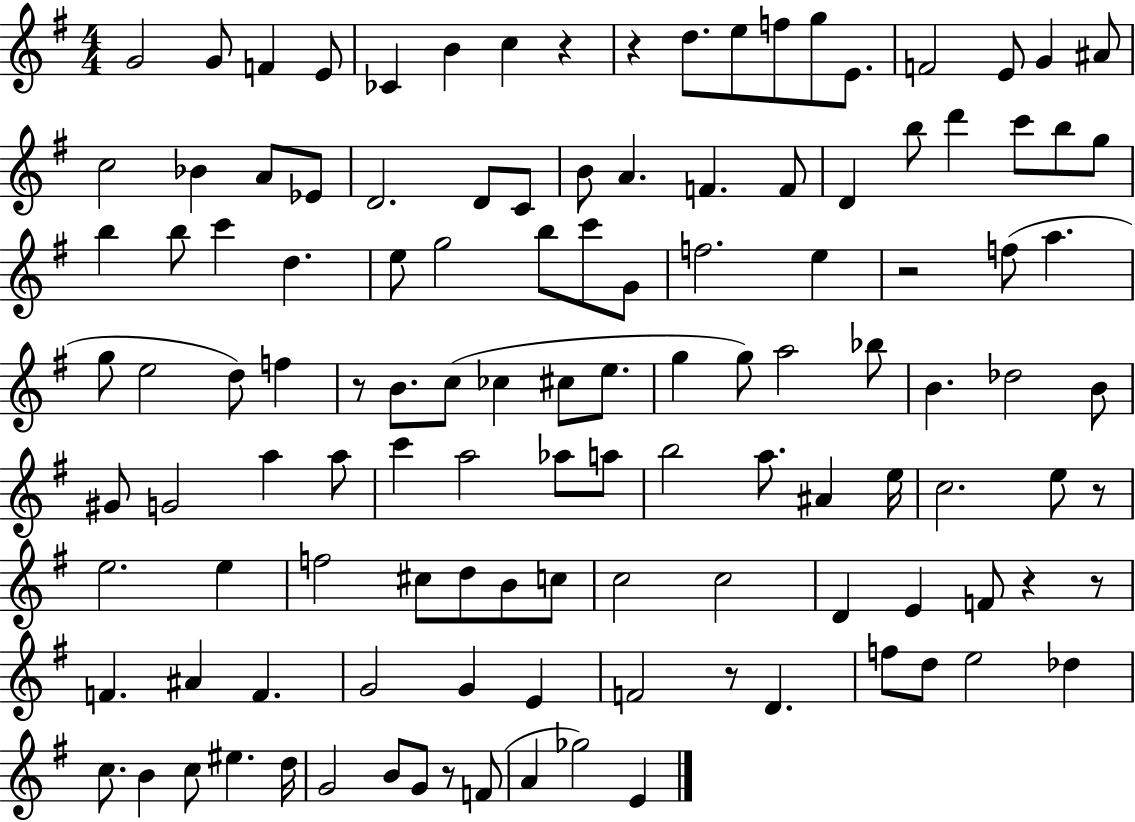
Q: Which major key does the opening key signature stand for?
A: G major